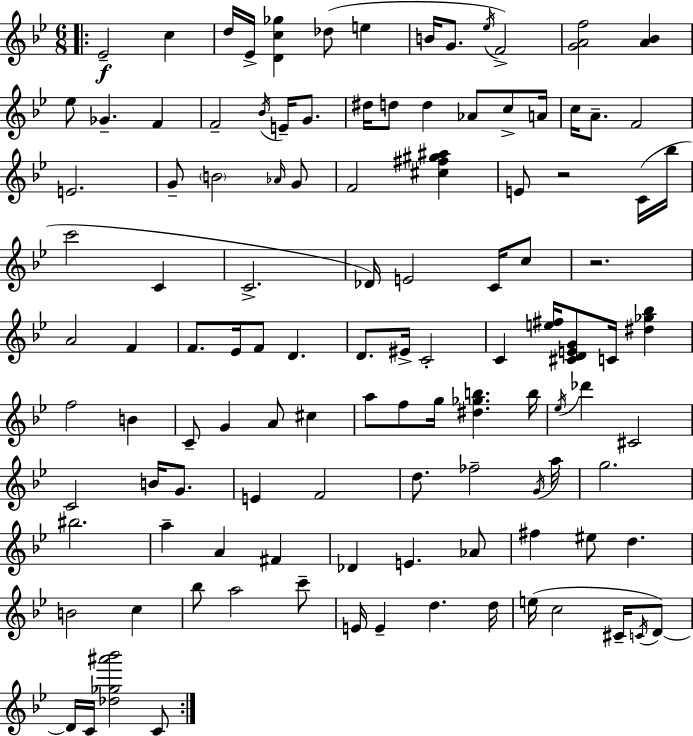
{
  \clef treble
  \numericTimeSignature
  \time 6/8
  \key bes \major
  \repeat volta 2 { \bar ".|:" ees'2--\f c''4 | d''16 ees'16-> <d' c'' ges''>4 des''8( e''4 | b'16 g'8. \acciaccatura { ees''16 } f'2->) | <g' a' f''>2 <a' bes'>4 | \break ees''8 ges'4.-- f'4 | f'2-- \acciaccatura { bes'16 } e'16-- g'8. | dis''16 d''8 d''4 aes'8 c''8-> a'16 | c''16 a'8.-- f'2 | \break e'2. | g'8-- \parenthesize b'2 \grace { aes'16 } g'8 | f'2 <cis'' fis'' gis'' ais''>4 | e'8 r2 c'16( bes''16 | \break c'''2 c'4 | c'2.-> | des'16) e'2 c'16 c''8 | r2. | \break a'2 f'4 | f'8. ees'16 f'8 d'4. | d'8. eis'16-> c'2-. | c'4 <e'' fis''>16 <cis' d' e' g'>8 c'16 <dis'' ges'' bes''>4 | \break f''2 b'4 | c'8-- g'4 a'8 cis''4 | a''8 f''8 g''16 <dis'' ges'' b''>4. b''16 | \acciaccatura { ees''16 } des'''4 cis'2 | \break c'2 b'16 g'8. | e'4 f'2 | d''8. fes''2-- \acciaccatura { g'16 } a''16 | g''2. | \break bis''2. | a''4-- a'4 fis'4 | des'4 e'4. aes'8 | fis''4 eis''8 d''4. | \break b'2 c''4 | bes''8 a''2 c'''8-- | e'16 e'4-- d''4. d''16 | e''16( c''2 cis'16-- \acciaccatura { c'16 } d'8~) | \break d'16 c'16 <des'' ges'' ais''' bes'''>2 c'8 | }
}